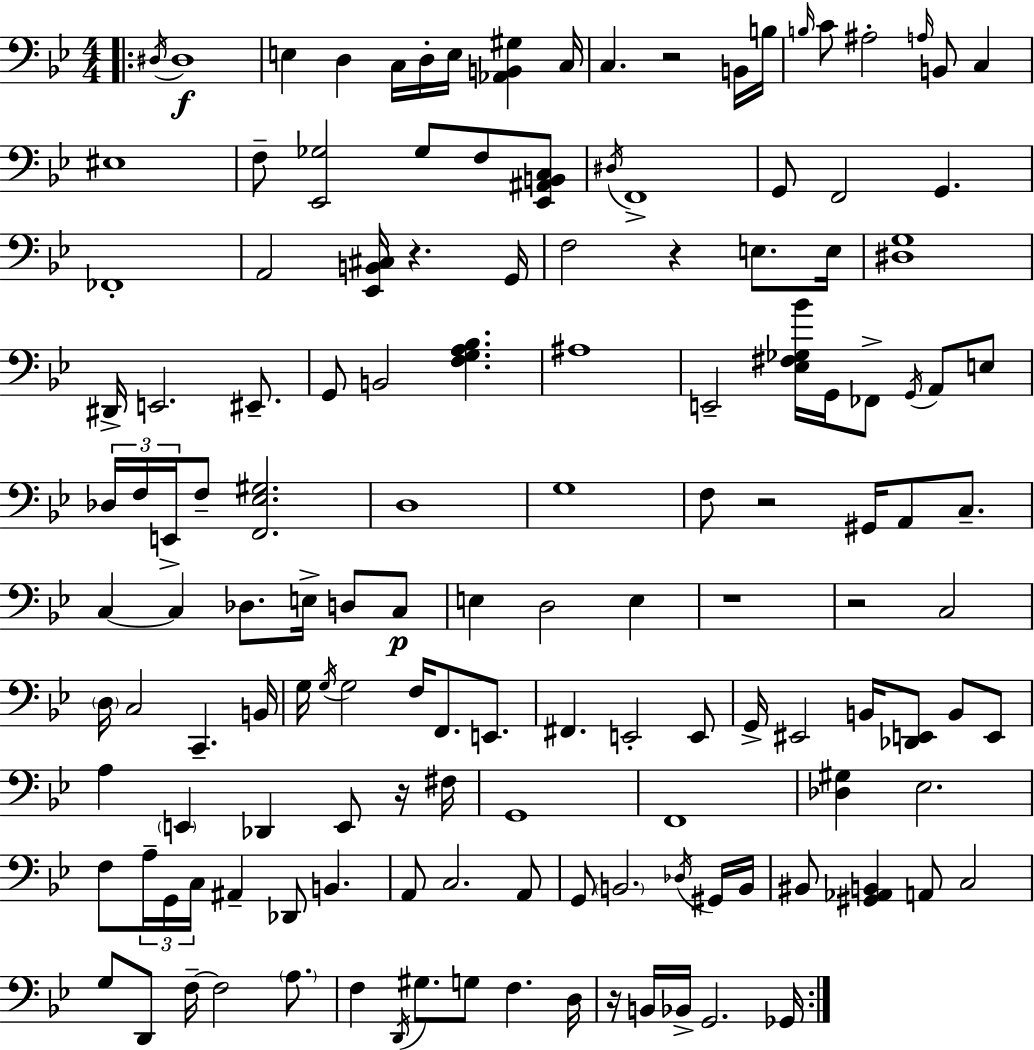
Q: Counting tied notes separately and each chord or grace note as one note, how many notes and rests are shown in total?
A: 142